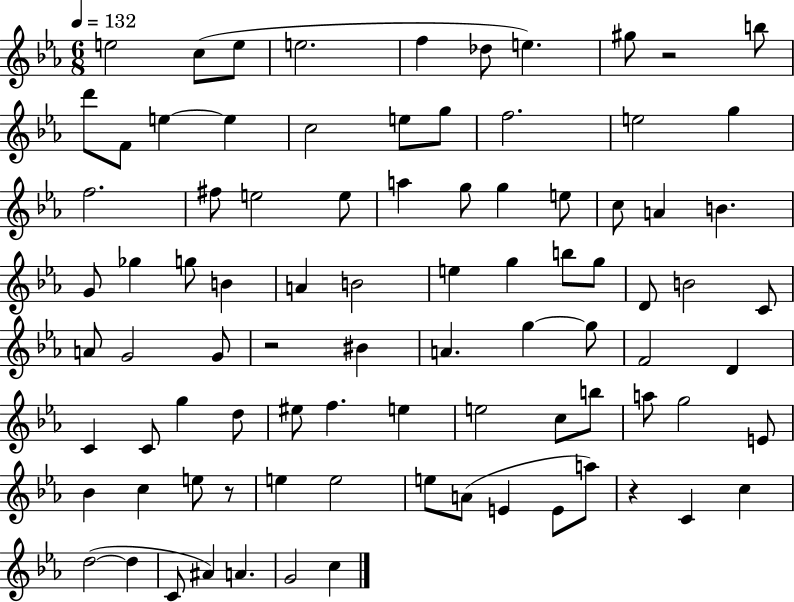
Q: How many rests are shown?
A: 4